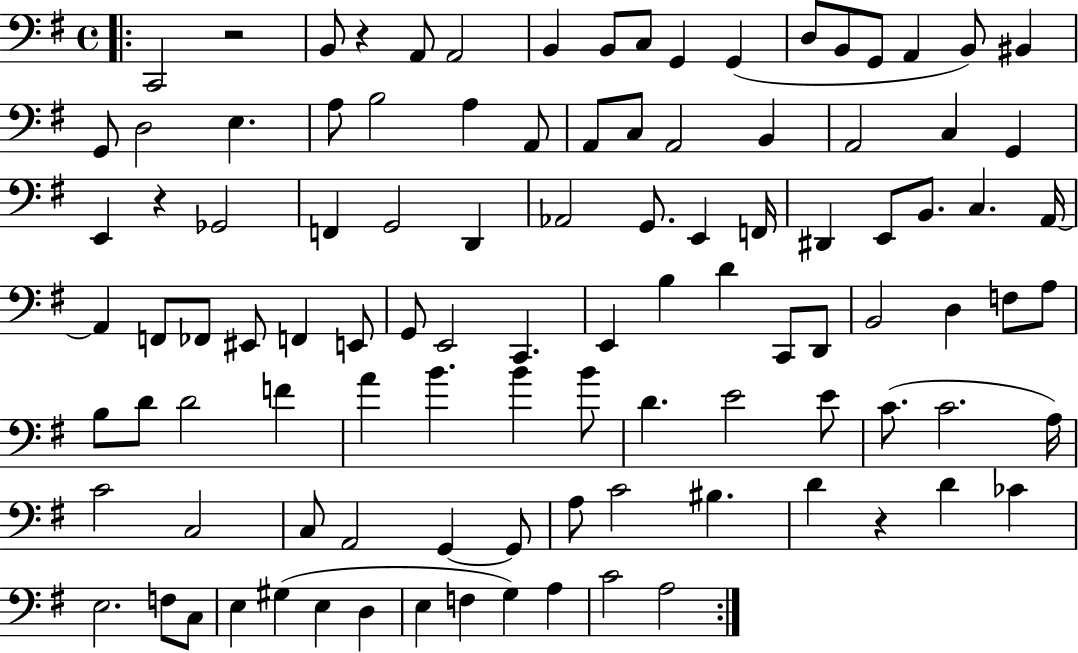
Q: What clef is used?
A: bass